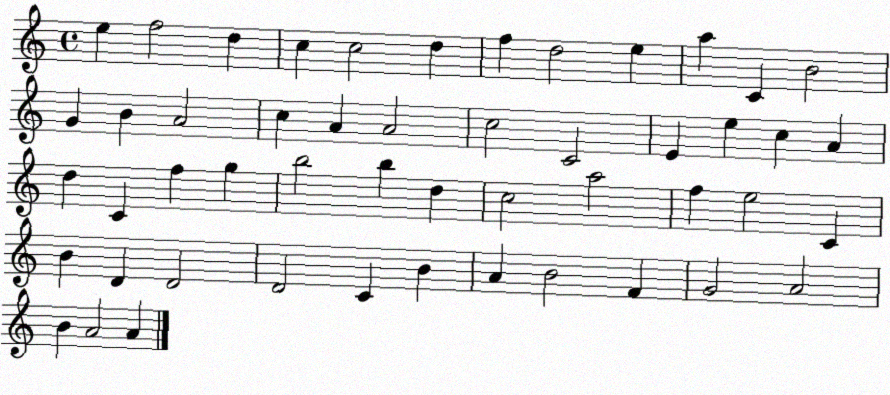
X:1
T:
M:C
L:1/8
K:C
e2 f4 d2 | c2 c4 d2 | f2 d4 e2 | a2 C2 B4 |
G2 B2 A4 | c2 A2 A4 | c4 C4 | E2 e2 c2 A2 |
d2 C2 f2 g2 | b4 b2 d2 | c4 a4 | f2 e4 C2 |
B2 D2 D4 | D4 C2 B2 | A2 B4 F2 | G4 A4 |
B2 A4 A2 |]